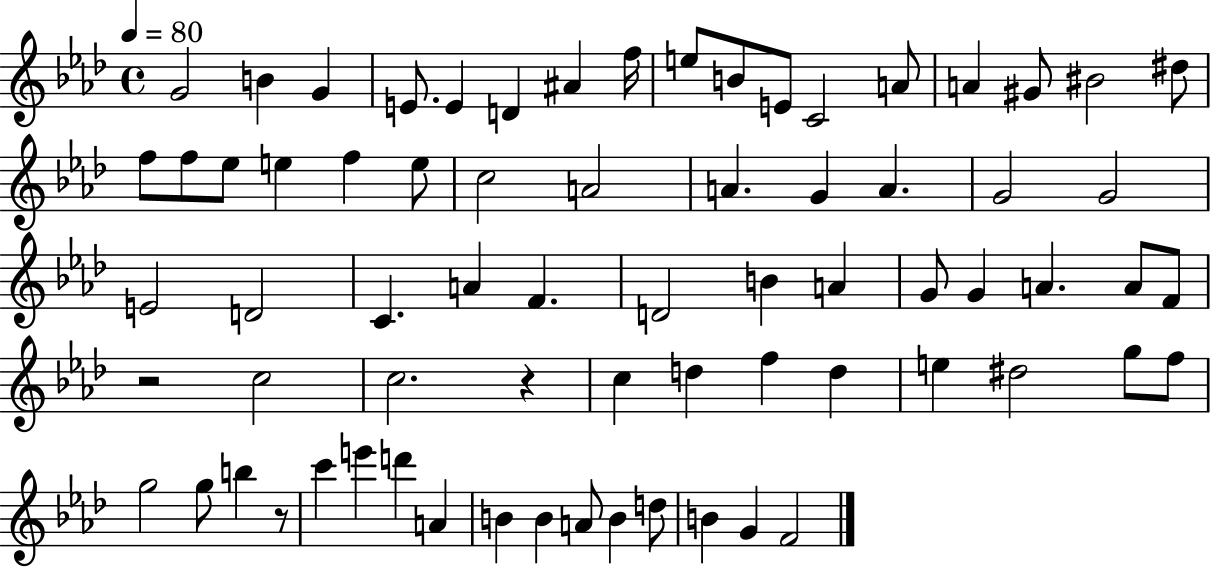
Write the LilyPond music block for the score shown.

{
  \clef treble
  \time 4/4
  \defaultTimeSignature
  \key aes \major
  \tempo 4 = 80
  g'2 b'4 g'4 | e'8. e'4 d'4 ais'4 f''16 | e''8 b'8 e'8 c'2 a'8 | a'4 gis'8 bis'2 dis''8 | \break f''8 f''8 ees''8 e''4 f''4 e''8 | c''2 a'2 | a'4. g'4 a'4. | g'2 g'2 | \break e'2 d'2 | c'4. a'4 f'4. | d'2 b'4 a'4 | g'8 g'4 a'4. a'8 f'8 | \break r2 c''2 | c''2. r4 | c''4 d''4 f''4 d''4 | e''4 dis''2 g''8 f''8 | \break g''2 g''8 b''4 r8 | c'''4 e'''4 d'''4 a'4 | b'4 b'4 a'8 b'4 d''8 | b'4 g'4 f'2 | \break \bar "|."
}